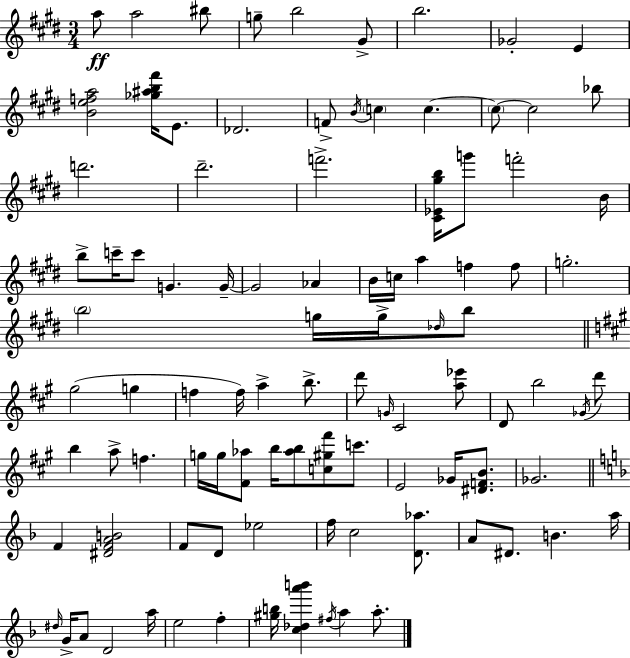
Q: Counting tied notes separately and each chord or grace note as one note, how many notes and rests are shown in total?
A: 97